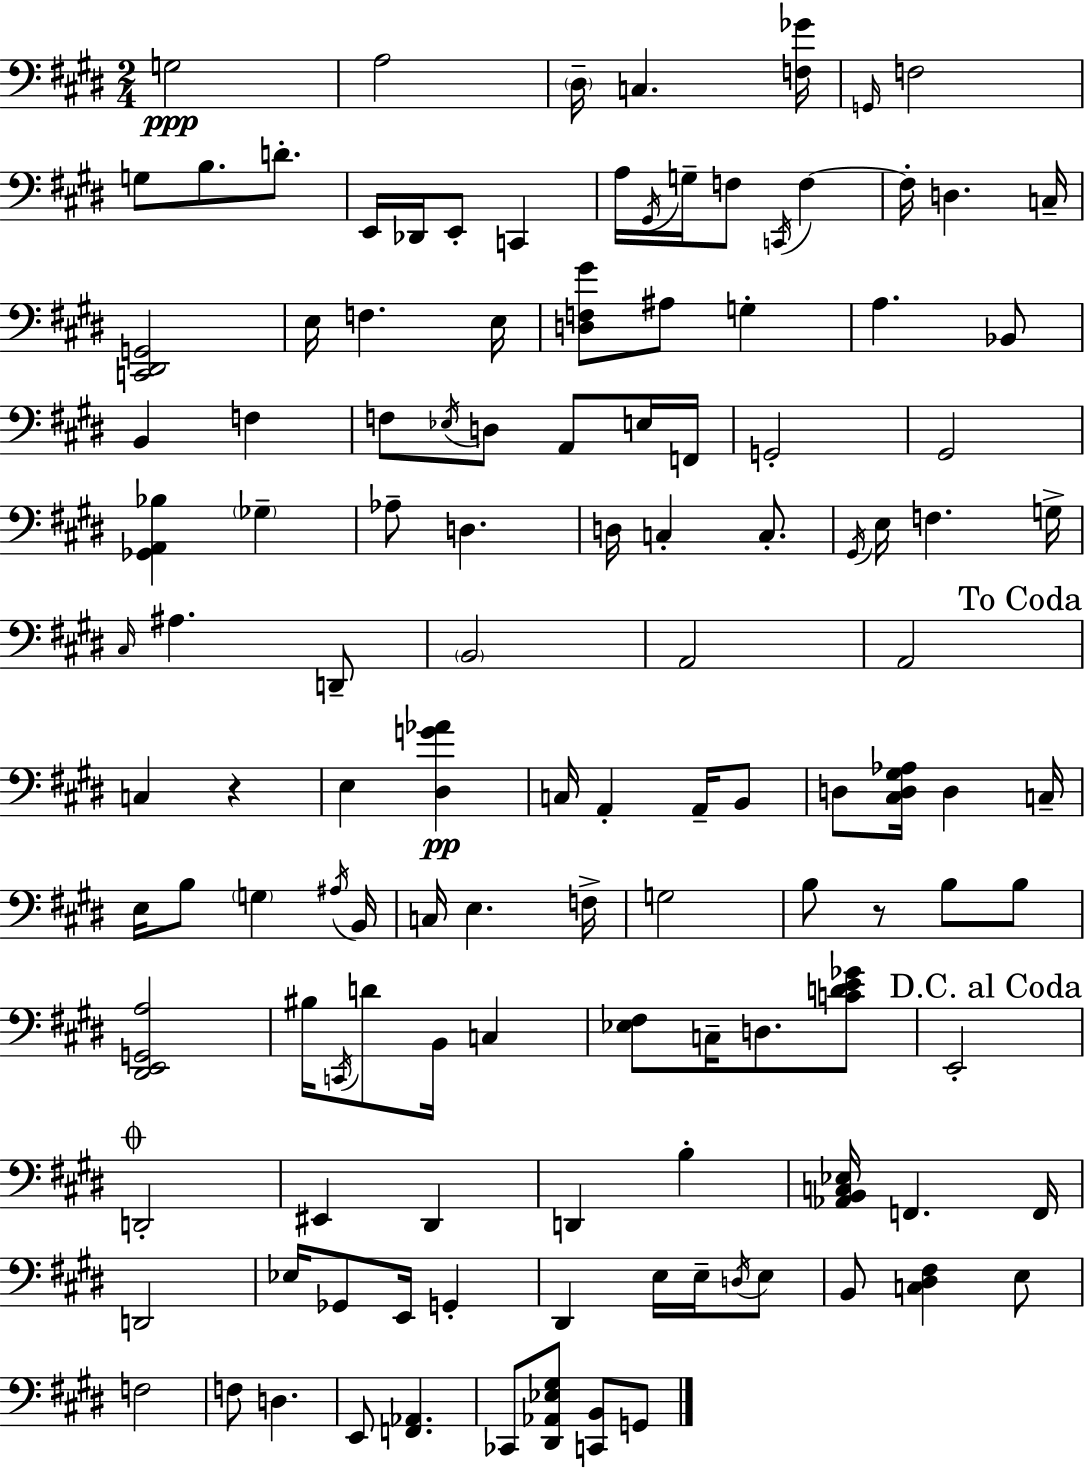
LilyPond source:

{
  \clef bass
  \numericTimeSignature
  \time 2/4
  \key e \major
  g2\ppp | a2 | \parenthesize dis16-- c4. <f ges'>16 | \grace { g,16 } f2 | \break g8 b8. d'8.-. | e,16 des,16 e,8-. c,4 | a16 \acciaccatura { gis,16 } g16-- f8 \acciaccatura { c,16 } f4~ | f16-. d4. c16-- | \break <c, dis, g,>2 | e16 f4. e16 | <d f gis'>8 ais8 g4-. | a4. bes,8 | \break b,4 f4 | f8 \acciaccatura { ees16 } d8 a,8 e16 f,16 | g,2-. | gis,2 | \break <ges, a, bes>4 \parenthesize ges4-- | aes8-- d4. | d16 c4-. c8.-. | \acciaccatura { gis,16 } e16 f4. g16-> | \break \grace { cis16 } ais4. d,8-- | \parenthesize b,2 | a,2 | a,2 | \break \once \override Score.RehearsalMark.break-visibility = #begin-of-line-invisible \once \override Score.RehearsalMark.self-alignment-X = #RIGHT \mark "To Coda" c4 r4 | e4 <dis g' aes'>4\pp | c16 a,4-. a,16-- b,8 | d8 <cis d gis aes>16 d4 c16-- | \break e16 b8 \parenthesize g4 \acciaccatura { ais16 } b,16 | c16 e4. f16-> | g2 | b8 r8 b8 b8 | \break <dis, e, g, a>2 | bis16 \acciaccatura { c,16 } d'8 b,16 c4 | <ees fis>8 c16-- d8. <c' d' e' ges'>8 | e,2-. | \break \once \override Score.RehearsalMark.break-visibility = #begin-of-line-invisible \once \override Score.RehearsalMark.self-alignment-X = #RIGHT \mark "D.C. al Coda" <>^\markup { \musicglyph "scripts.coda" } d,2-. | eis,4 dis,4 | d,4 b4-. | <aes, b, c ees>16 f,4. f,16 | \break d,2 | ees16 ges,8 e,16 g,4-. | dis,4 e16 e16-- \acciaccatura { d16 } e8 | b,8 <c dis fis>4 e8 | \break f2 | f8 d4. | e,8 <f, aes,>4. | ces,8 <dis, aes, ees gis>8 <c, b,>8 g,8 | \break \bar "|."
}